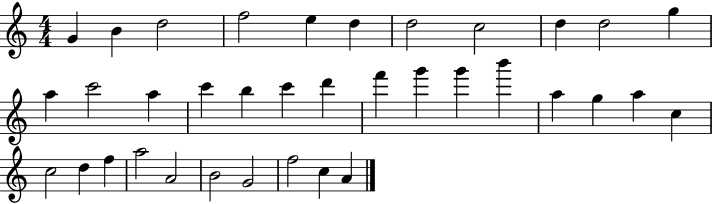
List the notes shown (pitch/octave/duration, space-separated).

G4/q B4/q D5/h F5/h E5/q D5/q D5/h C5/h D5/q D5/h G5/q A5/q C6/h A5/q C6/q B5/q C6/q D6/q F6/q G6/q G6/q B6/q A5/q G5/q A5/q C5/q C5/h D5/q F5/q A5/h A4/h B4/h G4/h F5/h C5/q A4/q